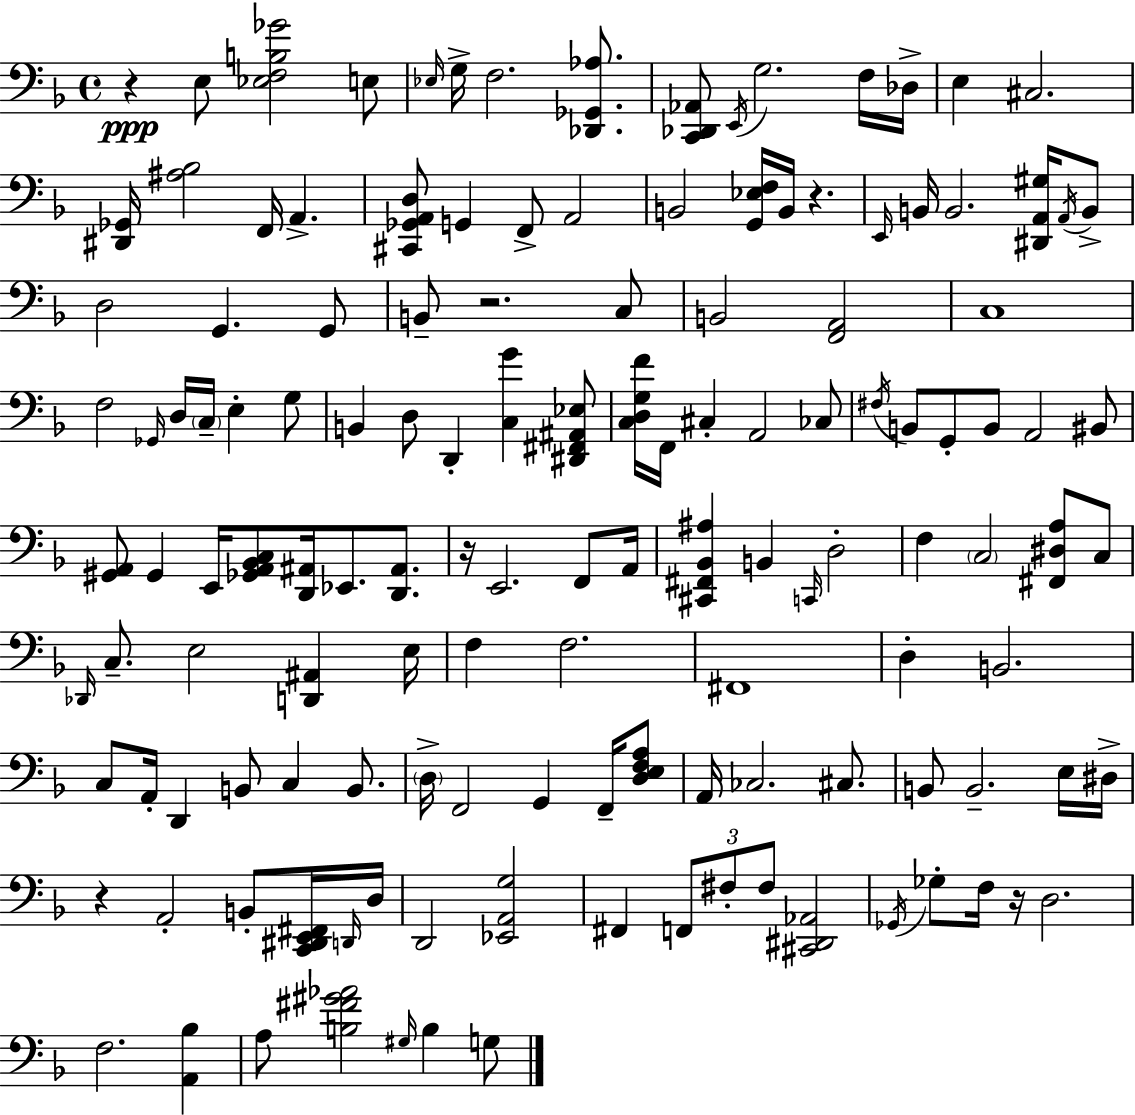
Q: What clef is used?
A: bass